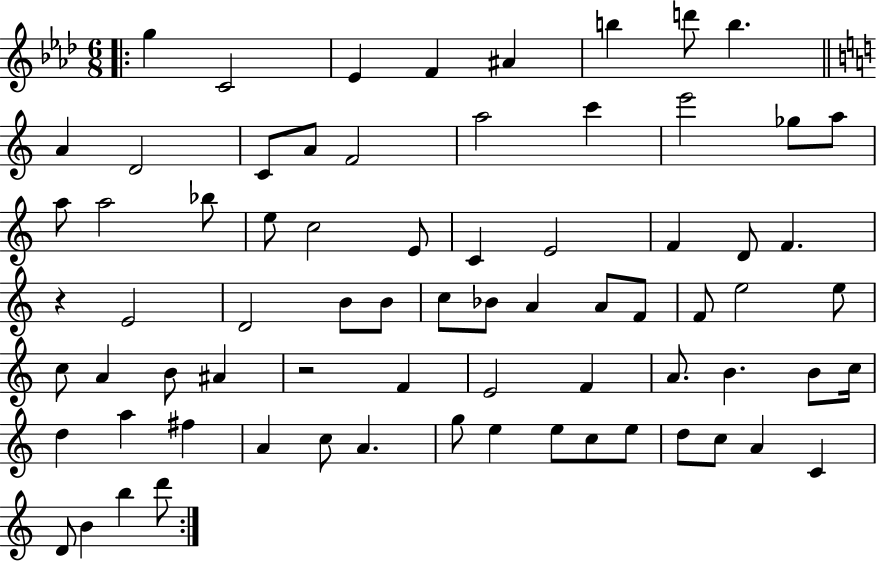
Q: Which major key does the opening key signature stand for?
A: Ab major